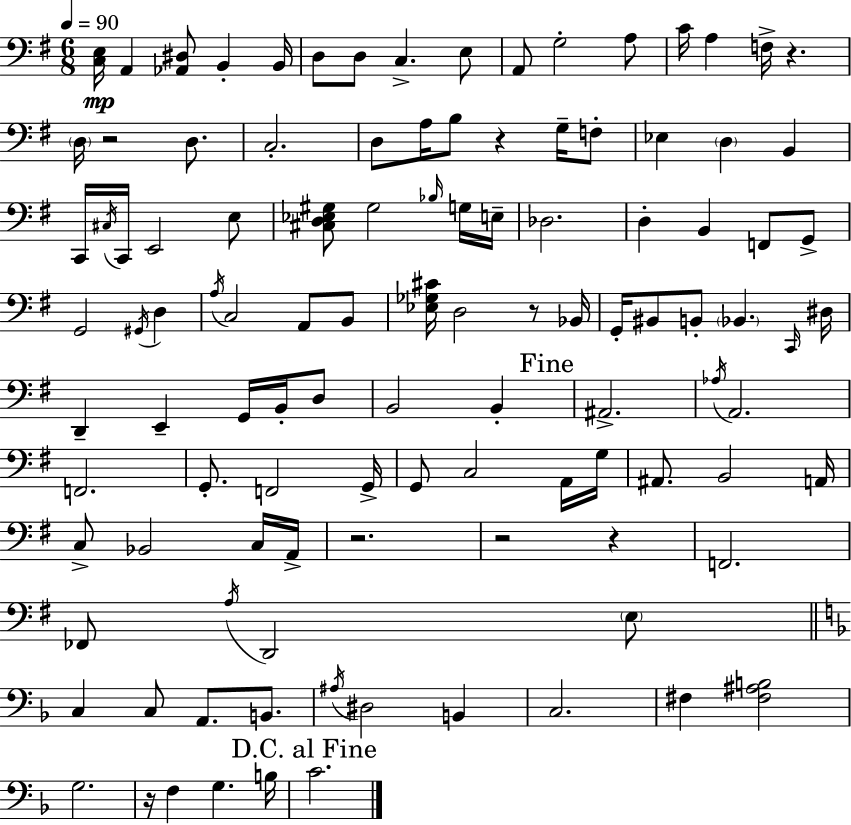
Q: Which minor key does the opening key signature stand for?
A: E minor